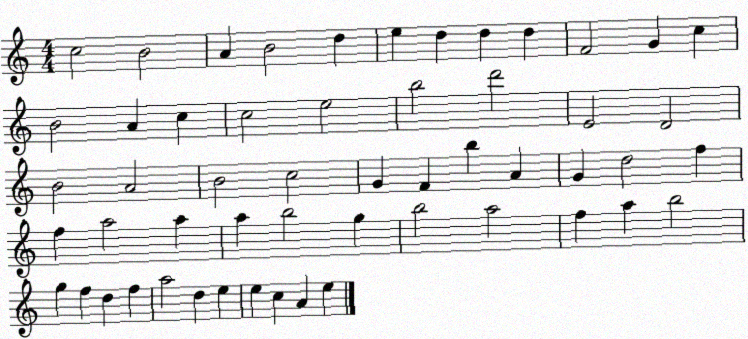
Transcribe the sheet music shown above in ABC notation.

X:1
T:
M:4/4
L:1/8
K:C
c4 B4 | A2 B4 d2 | e2 d2 d2 d2 | F4 G2 c2 |
B4 A2 c2 | c4 e4 | b4 d'4 | E4 D4 |
B4 A4 | B4 c4 | G2 F2 b2 A2 | G2 d4 f2 |
f2 a4 a2 | a2 b4 g2 | b4 a4 | f2 a2 b4 |
g2 f2 d2 f2 | a4 d2 e2 | e2 c2 A2 e2 |]